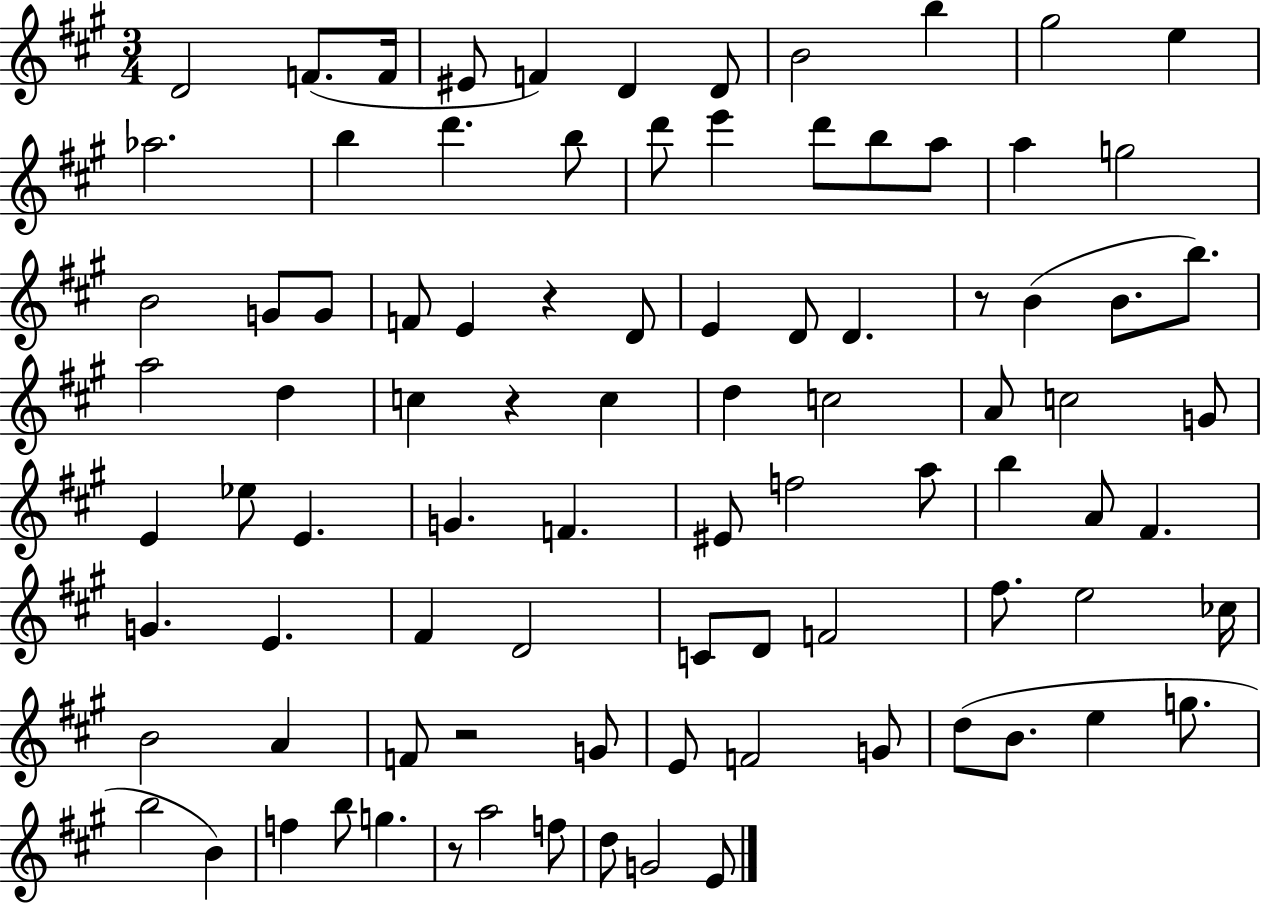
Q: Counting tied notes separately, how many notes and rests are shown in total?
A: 90